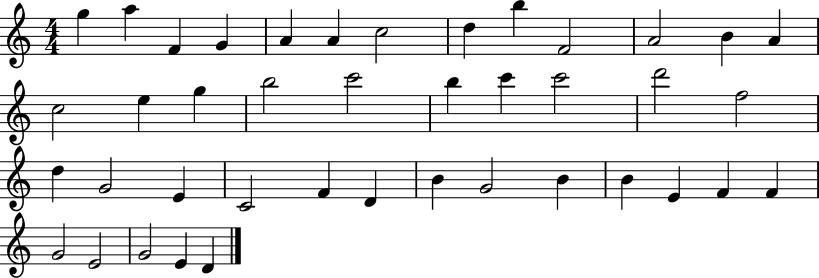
G5/q A5/q F4/q G4/q A4/q A4/q C5/h D5/q B5/q F4/h A4/h B4/q A4/q C5/h E5/q G5/q B5/h C6/h B5/q C6/q C6/h D6/h F5/h D5/q G4/h E4/q C4/h F4/q D4/q B4/q G4/h B4/q B4/q E4/q F4/q F4/q G4/h E4/h G4/h E4/q D4/q